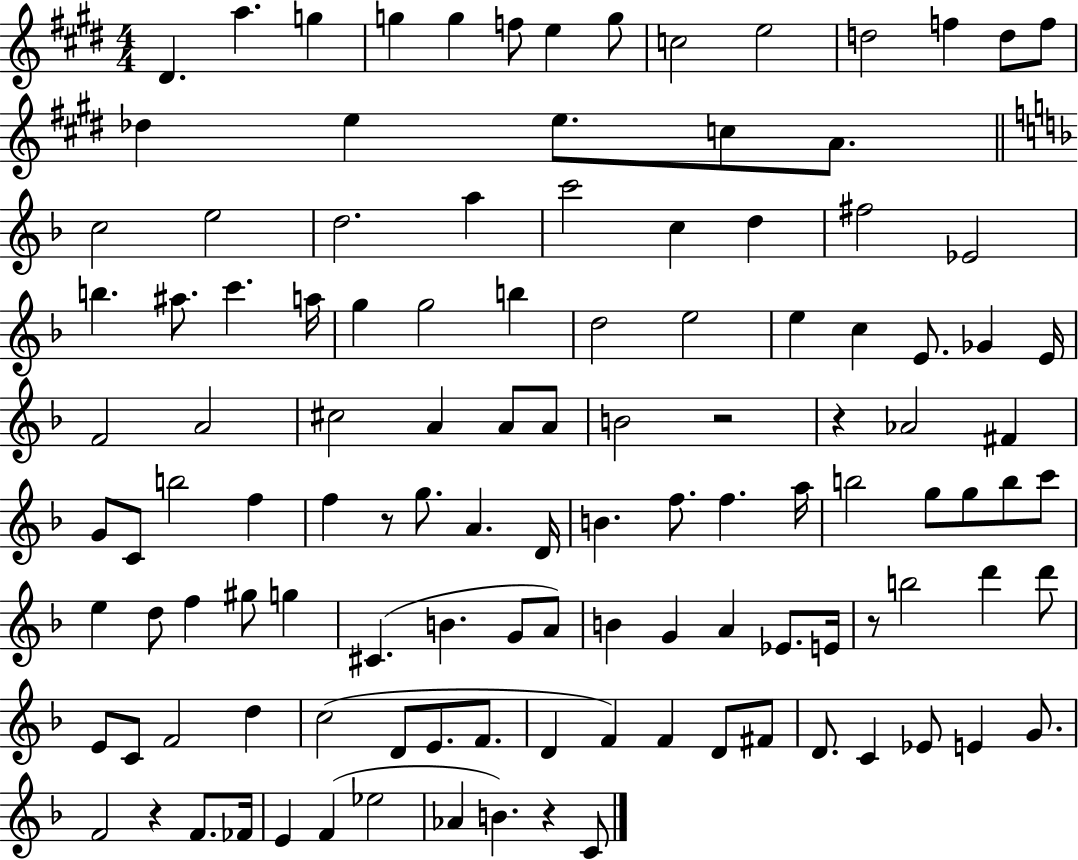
D#4/q. A5/q. G5/q G5/q G5/q F5/e E5/q G5/e C5/h E5/h D5/h F5/q D5/e F5/e Db5/q E5/q E5/e. C5/e A4/e. C5/h E5/h D5/h. A5/q C6/h C5/q D5/q F#5/h Eb4/h B5/q. A#5/e. C6/q. A5/s G5/q G5/h B5/q D5/h E5/h E5/q C5/q E4/e. Gb4/q E4/s F4/h A4/h C#5/h A4/q A4/e A4/e B4/h R/h R/q Ab4/h F#4/q G4/e C4/e B5/h F5/q F5/q R/e G5/e. A4/q. D4/s B4/q. F5/e. F5/q. A5/s B5/h G5/e G5/e B5/e C6/e E5/q D5/e F5/q G#5/e G5/q C#4/q. B4/q. G4/e A4/e B4/q G4/q A4/q Eb4/e. E4/s R/e B5/h D6/q D6/e E4/e C4/e F4/h D5/q C5/h D4/e E4/e. F4/e. D4/q F4/q F4/q D4/e F#4/e D4/e. C4/q Eb4/e E4/q G4/e. F4/h R/q F4/e. Fb4/s E4/q F4/q Eb5/h Ab4/q B4/q. R/q C4/e